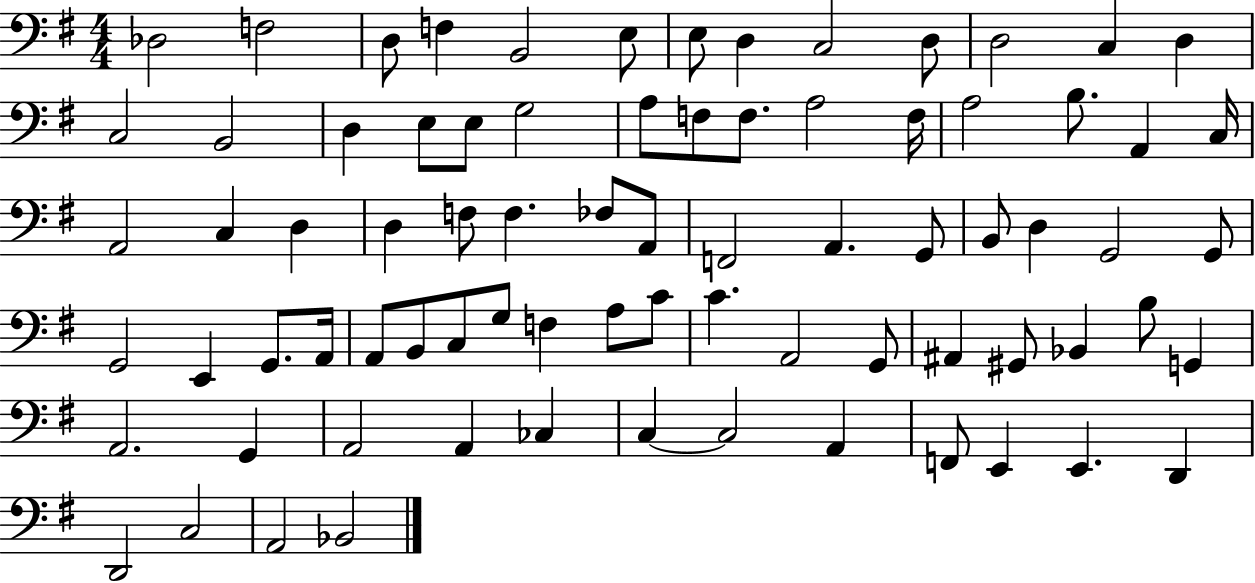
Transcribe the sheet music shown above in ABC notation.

X:1
T:
M:4/4
L:1/8
K:G clef=bass
_D,4 =F,4 | D, =F,2 B,,4 E, | E, D,2 C,4 D, | D,4 C,2 D,2 |
C,4 B,,4 | D,2 E, E, G,4 | A, =F, =F,3/2 A,4 =F,/2 | A,4 B,3/2 A,,2 C,/2 |
A,,4 C,2 D,2 | D,2 =F, =F,3 _F, A,, | =F,,4 A,,3 G,, | B,, D,2 G,,4 G,, |
G,,4 E,,2 G,,3/2 A,,/2 | A,, B,, C, G, =F,2 A, C | C3 A,,4 G,, | ^A,,2 ^G,, _B,,2 =B, =G,,2 |
A,,6 G,,2 | A,,4 A,,2 _C,2 | C,2- C,4 A,,2 | =F,, E,,2 E,,3 D,,2 |
D,,4 C,4 | A,,4 _B,,4 |]